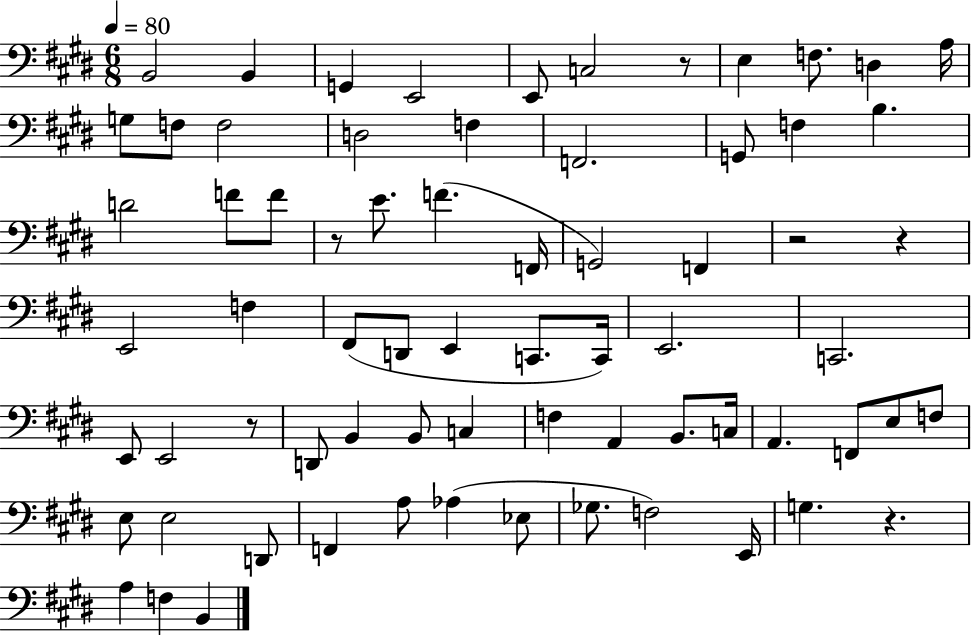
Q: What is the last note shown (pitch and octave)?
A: B2